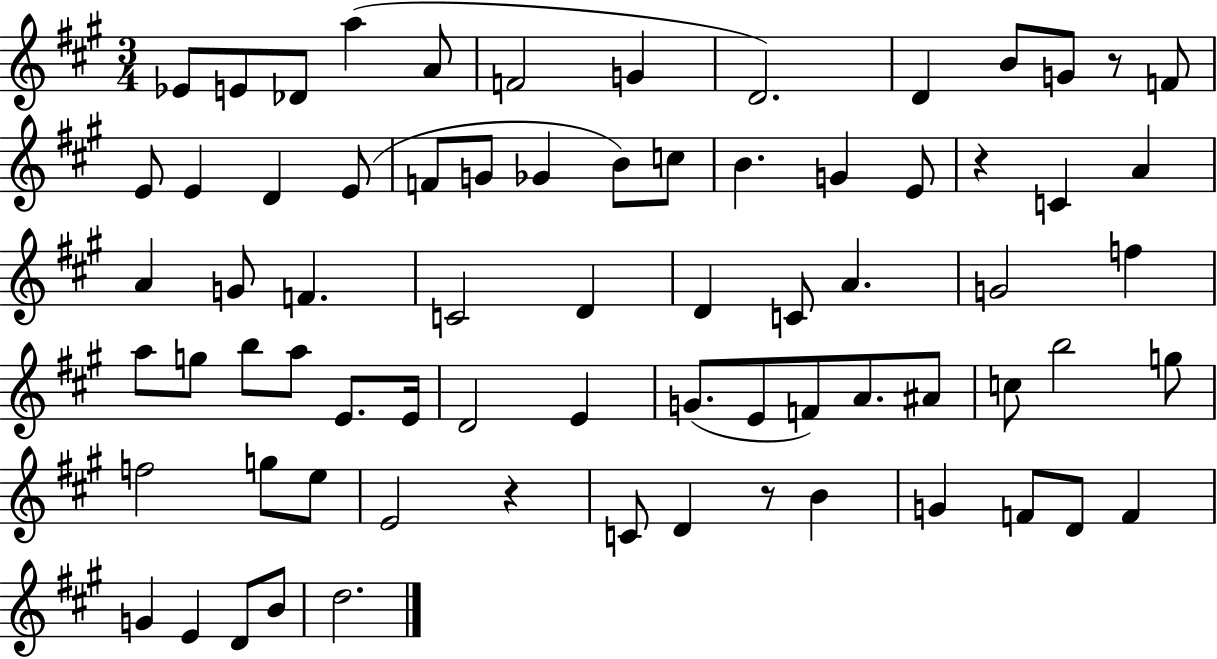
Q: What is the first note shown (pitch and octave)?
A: Eb4